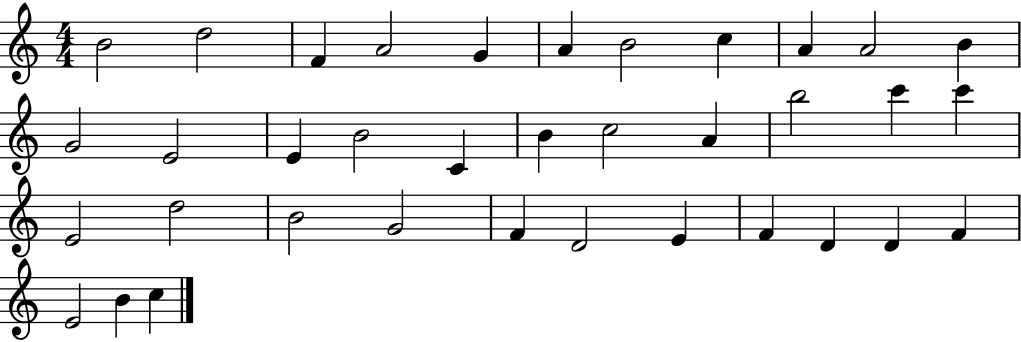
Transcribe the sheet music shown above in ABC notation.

X:1
T:
M:4/4
L:1/8
K:C
B4 d4 | F2 A4 G2 | A2 B4 c2 | A2 A4 B2 |
G4 E4 | E2 B4 C2 | B2 c4 A2 | b4 c'2 c'2 |
E4 d4 | B4 G4 | F2 D4 E2 | F2 D2 D2 F2 |
E4 B2 c2 |]